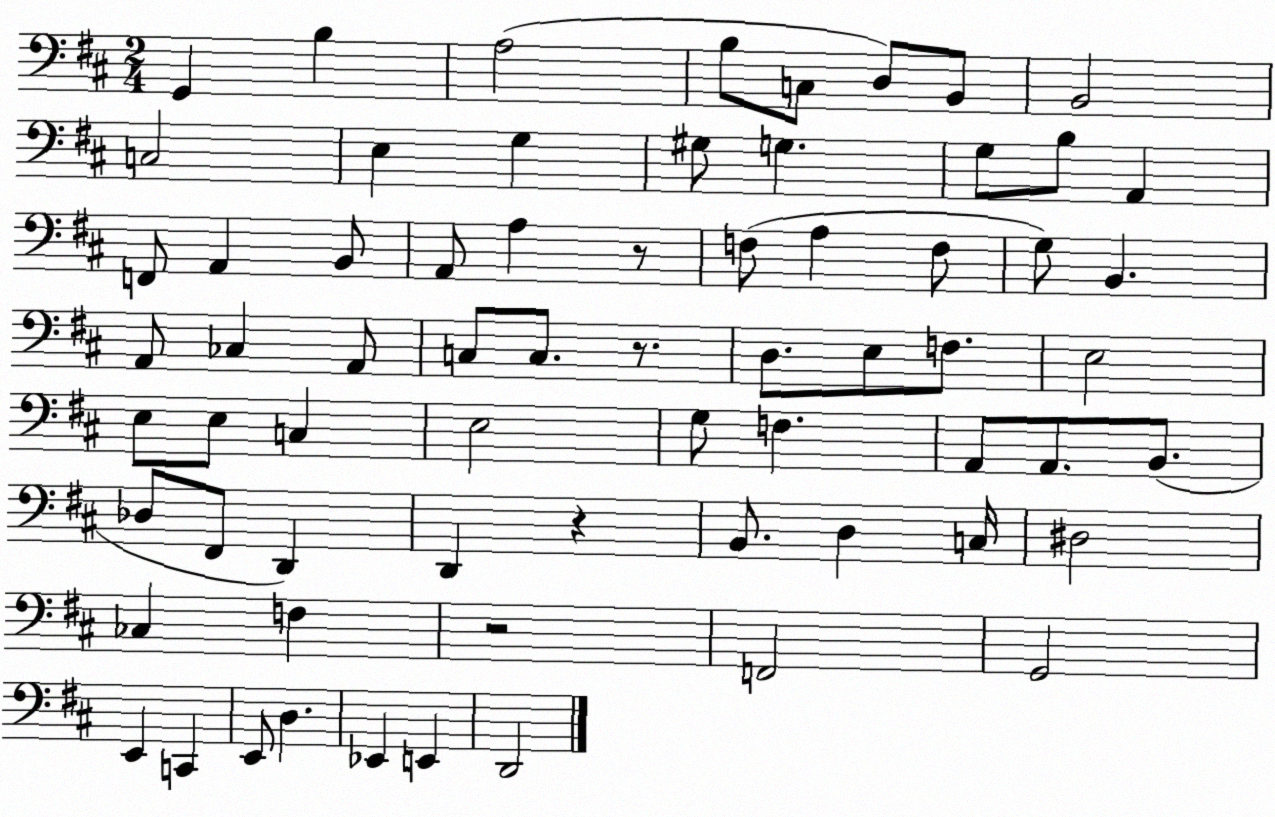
X:1
T:
M:2/4
L:1/8
K:D clef=bass
G,,2 B,2 | (A,4 | B, =C, D,) B,, | B,,4 |
=C,4 | E,2 G,2 | ^G, =G,3 | G, B, A,,2 |
=F,, A,,2 B,, | A,, A,2 z | (=F, A,2 =F, | G,) B,,3 |
A,, _C,2 A,, | =C, =C,3/2 z3/2 | D,3/2 E, =F,3/2 | E,4 |
E, E, =C,2 | E,4 | G, =F,3 | A,, A,,3/2 (B,,3/2 |
_D, F,, =D,,2) | D,,2 z2 | B,,3/2 D,2 =C,/2 | ^D,4 |
_C,2 =F,2 | z4 | =F,,4 | G,,4 |
E,,2 =C,,2 | E,, D,3 | _E,,2 =E,,2 | D,,4 |]